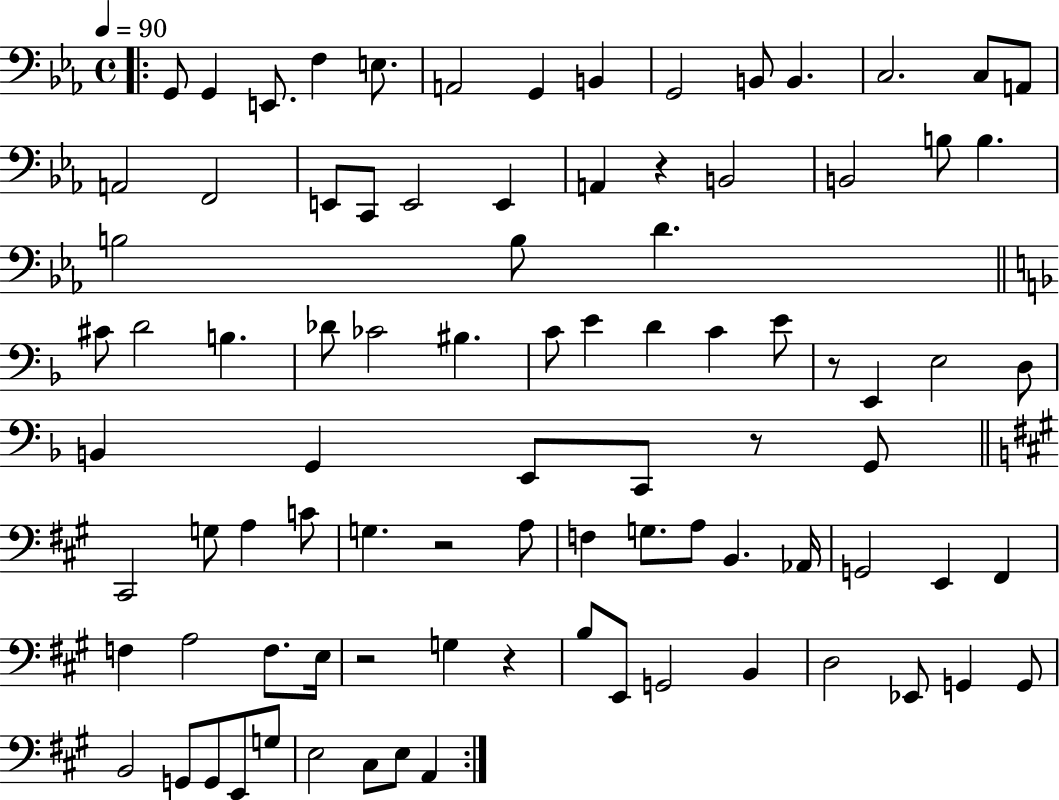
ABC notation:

X:1
T:
M:C
L:1/8
Q:1/4=90
K:Eb clef=bass
|: G,, G,,2 =E,,3/2 F,2 =E,3/2 | =A,,4 G,,2 =B,,2 | G,,4 =B,, =B,,3 | C,6 C, =A,, |
=A,,4 F,,4 | =E,, C,, =E,,4 =E,,2 | =A,,2 z2 =B,,4 | =B,,4 =B, =B,3 |
=B,4 =B, D3 ||
K:F clef=bass
^C D4 =B,3 | _D _C4 ^B,3 | C E2 D2 C2 E | z E,,2 E,4 D, |
=B,,2 G,,2 E,, C,, z G,, ||
K:A clef=bass
C,,4 =G, A,2 =C | =G,3 z4 A, | =F,2 =G,3/2 A, B,,3 _A,,/2 | =G,,4 E,,2 F,,2 |
=F,2 A,4 =F,3/2 E,/2 | z4 =G,2 z2 | B, E,, =G,,4 B,,2 | D,4 _E,, =G,,2 =G,, |
B,,4 =G,, =G,, E,, =G, | E,4 C, E, A,,2 :|